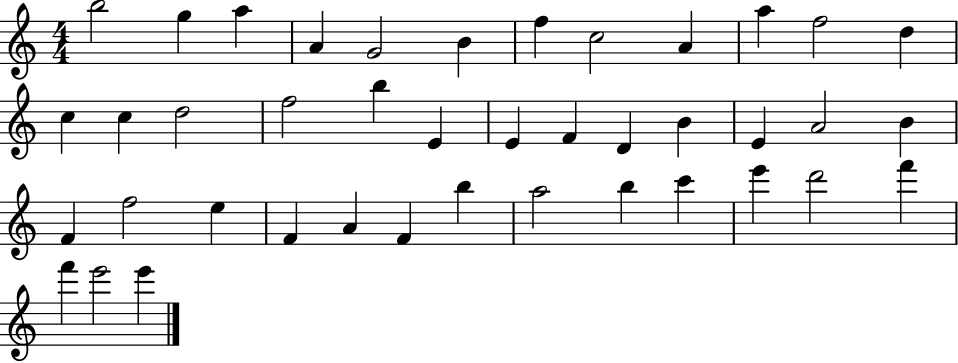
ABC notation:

X:1
T:
M:4/4
L:1/8
K:C
b4 g2 a2 | A2 G4 B2 | f2 c4 A2 | a2 f4 d2 |
c2 c2 d4 | f4 b2 E2 | E2 F2 D2 B2 | E2 A4 B2 |
F2 f4 e2 | F2 A2 F2 b2 | a4 b2 c'2 | e'2 d'4 f'2 |
f'2 e'4 e'2 |]